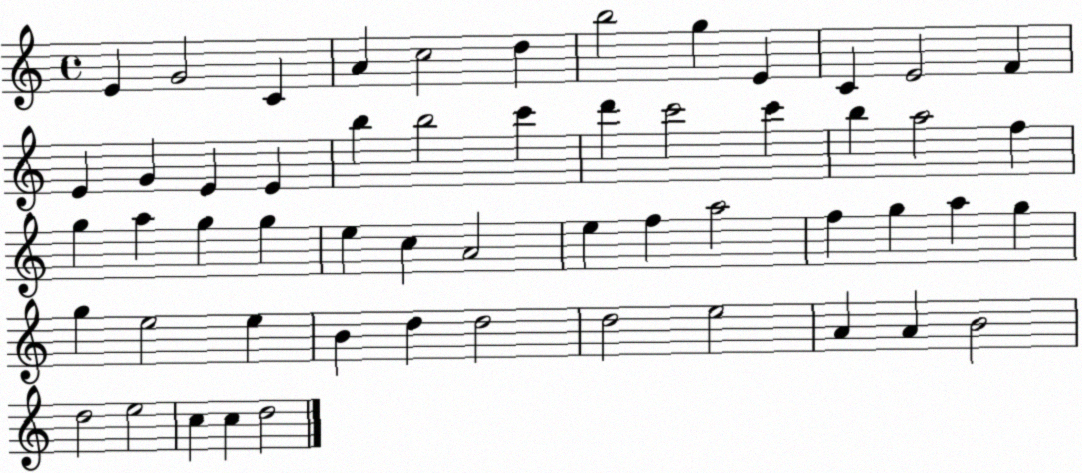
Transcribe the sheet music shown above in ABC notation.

X:1
T:
M:C
L:1/8
K:C
E2 G4 C2 | A2 c4 d2 | b4 g2 E2 | C2 E4 F2 |
E2 G2 E2 E2 | b2 b4 c'2 | d'2 c'4 c'2 | b2 a4 f2 |
g2 a2 g2 g2 | e2 c2 A4 | e2 f2 a4 | f2 g2 a2 g2 |
g2 e4 e2 | B2 d2 d4 | d4 e4 | A2 A2 B4 |
d4 e4 | c2 c2 d4 |]